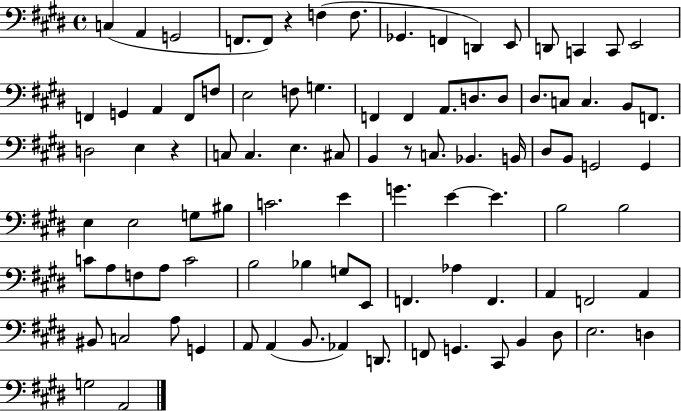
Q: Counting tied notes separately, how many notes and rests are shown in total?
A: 94